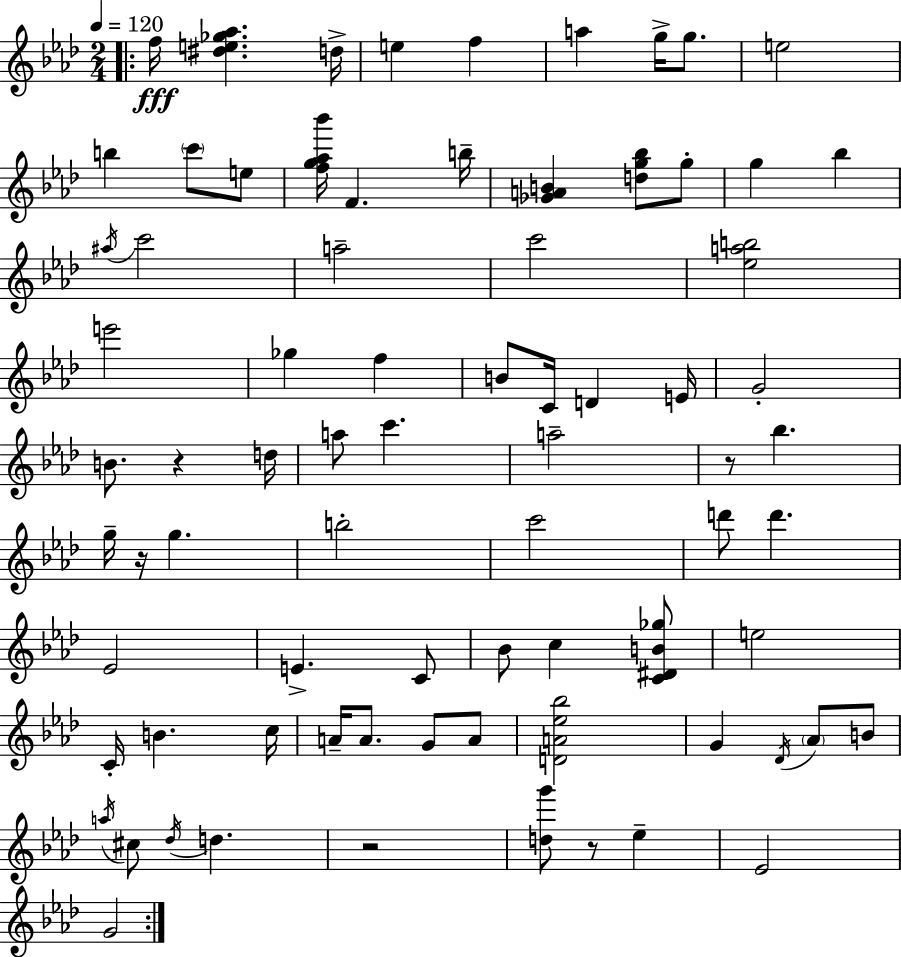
{
  \clef treble
  \numericTimeSignature
  \time 2/4
  \key aes \major
  \tempo 4 = 120
  \repeat volta 2 { \bar ".|:" f''16\fff <dis'' e'' ges'' aes''>4. d''16-> | e''4 f''4 | a''4 g''16-> g''8. | e''2 | \break b''4 \parenthesize c'''8 e''8 | <f'' g'' aes'' bes'''>16 f'4. b''16-- | <ges' a' b'>4 <d'' g'' bes''>8 g''8-. | g''4 bes''4 | \break \acciaccatura { ais''16 } c'''2 | a''2-- | c'''2 | <ees'' a'' b''>2 | \break e'''2 | ges''4 f''4 | b'8 c'16 d'4 e'16 | g'2-. | \break b'8. r4 d''16 | a''8 c'''4. | a''2-- | r8 bes''4. | \break g''16-- r16 g''4. | b''2-. | c'''2 | d'''8 d'''4. | \break ees'2 | e'4.-> c'8 | bes'8 c''4 <c' dis' b' ges''>8 | e''2 | \break c'16-. b'4. c''16 | a'16-- a'8. g'8 a'8 | <d' a' ees'' bes''>2 | g'4 \acciaccatura { des'16 } \parenthesize aes'8 b'8 | \break \acciaccatura { a''16 } cis''8 \acciaccatura { des''16 } d''4. | r2 | <d'' g'''>8 r8 ees''4-- | ees'2 | \break g'2 | }
}